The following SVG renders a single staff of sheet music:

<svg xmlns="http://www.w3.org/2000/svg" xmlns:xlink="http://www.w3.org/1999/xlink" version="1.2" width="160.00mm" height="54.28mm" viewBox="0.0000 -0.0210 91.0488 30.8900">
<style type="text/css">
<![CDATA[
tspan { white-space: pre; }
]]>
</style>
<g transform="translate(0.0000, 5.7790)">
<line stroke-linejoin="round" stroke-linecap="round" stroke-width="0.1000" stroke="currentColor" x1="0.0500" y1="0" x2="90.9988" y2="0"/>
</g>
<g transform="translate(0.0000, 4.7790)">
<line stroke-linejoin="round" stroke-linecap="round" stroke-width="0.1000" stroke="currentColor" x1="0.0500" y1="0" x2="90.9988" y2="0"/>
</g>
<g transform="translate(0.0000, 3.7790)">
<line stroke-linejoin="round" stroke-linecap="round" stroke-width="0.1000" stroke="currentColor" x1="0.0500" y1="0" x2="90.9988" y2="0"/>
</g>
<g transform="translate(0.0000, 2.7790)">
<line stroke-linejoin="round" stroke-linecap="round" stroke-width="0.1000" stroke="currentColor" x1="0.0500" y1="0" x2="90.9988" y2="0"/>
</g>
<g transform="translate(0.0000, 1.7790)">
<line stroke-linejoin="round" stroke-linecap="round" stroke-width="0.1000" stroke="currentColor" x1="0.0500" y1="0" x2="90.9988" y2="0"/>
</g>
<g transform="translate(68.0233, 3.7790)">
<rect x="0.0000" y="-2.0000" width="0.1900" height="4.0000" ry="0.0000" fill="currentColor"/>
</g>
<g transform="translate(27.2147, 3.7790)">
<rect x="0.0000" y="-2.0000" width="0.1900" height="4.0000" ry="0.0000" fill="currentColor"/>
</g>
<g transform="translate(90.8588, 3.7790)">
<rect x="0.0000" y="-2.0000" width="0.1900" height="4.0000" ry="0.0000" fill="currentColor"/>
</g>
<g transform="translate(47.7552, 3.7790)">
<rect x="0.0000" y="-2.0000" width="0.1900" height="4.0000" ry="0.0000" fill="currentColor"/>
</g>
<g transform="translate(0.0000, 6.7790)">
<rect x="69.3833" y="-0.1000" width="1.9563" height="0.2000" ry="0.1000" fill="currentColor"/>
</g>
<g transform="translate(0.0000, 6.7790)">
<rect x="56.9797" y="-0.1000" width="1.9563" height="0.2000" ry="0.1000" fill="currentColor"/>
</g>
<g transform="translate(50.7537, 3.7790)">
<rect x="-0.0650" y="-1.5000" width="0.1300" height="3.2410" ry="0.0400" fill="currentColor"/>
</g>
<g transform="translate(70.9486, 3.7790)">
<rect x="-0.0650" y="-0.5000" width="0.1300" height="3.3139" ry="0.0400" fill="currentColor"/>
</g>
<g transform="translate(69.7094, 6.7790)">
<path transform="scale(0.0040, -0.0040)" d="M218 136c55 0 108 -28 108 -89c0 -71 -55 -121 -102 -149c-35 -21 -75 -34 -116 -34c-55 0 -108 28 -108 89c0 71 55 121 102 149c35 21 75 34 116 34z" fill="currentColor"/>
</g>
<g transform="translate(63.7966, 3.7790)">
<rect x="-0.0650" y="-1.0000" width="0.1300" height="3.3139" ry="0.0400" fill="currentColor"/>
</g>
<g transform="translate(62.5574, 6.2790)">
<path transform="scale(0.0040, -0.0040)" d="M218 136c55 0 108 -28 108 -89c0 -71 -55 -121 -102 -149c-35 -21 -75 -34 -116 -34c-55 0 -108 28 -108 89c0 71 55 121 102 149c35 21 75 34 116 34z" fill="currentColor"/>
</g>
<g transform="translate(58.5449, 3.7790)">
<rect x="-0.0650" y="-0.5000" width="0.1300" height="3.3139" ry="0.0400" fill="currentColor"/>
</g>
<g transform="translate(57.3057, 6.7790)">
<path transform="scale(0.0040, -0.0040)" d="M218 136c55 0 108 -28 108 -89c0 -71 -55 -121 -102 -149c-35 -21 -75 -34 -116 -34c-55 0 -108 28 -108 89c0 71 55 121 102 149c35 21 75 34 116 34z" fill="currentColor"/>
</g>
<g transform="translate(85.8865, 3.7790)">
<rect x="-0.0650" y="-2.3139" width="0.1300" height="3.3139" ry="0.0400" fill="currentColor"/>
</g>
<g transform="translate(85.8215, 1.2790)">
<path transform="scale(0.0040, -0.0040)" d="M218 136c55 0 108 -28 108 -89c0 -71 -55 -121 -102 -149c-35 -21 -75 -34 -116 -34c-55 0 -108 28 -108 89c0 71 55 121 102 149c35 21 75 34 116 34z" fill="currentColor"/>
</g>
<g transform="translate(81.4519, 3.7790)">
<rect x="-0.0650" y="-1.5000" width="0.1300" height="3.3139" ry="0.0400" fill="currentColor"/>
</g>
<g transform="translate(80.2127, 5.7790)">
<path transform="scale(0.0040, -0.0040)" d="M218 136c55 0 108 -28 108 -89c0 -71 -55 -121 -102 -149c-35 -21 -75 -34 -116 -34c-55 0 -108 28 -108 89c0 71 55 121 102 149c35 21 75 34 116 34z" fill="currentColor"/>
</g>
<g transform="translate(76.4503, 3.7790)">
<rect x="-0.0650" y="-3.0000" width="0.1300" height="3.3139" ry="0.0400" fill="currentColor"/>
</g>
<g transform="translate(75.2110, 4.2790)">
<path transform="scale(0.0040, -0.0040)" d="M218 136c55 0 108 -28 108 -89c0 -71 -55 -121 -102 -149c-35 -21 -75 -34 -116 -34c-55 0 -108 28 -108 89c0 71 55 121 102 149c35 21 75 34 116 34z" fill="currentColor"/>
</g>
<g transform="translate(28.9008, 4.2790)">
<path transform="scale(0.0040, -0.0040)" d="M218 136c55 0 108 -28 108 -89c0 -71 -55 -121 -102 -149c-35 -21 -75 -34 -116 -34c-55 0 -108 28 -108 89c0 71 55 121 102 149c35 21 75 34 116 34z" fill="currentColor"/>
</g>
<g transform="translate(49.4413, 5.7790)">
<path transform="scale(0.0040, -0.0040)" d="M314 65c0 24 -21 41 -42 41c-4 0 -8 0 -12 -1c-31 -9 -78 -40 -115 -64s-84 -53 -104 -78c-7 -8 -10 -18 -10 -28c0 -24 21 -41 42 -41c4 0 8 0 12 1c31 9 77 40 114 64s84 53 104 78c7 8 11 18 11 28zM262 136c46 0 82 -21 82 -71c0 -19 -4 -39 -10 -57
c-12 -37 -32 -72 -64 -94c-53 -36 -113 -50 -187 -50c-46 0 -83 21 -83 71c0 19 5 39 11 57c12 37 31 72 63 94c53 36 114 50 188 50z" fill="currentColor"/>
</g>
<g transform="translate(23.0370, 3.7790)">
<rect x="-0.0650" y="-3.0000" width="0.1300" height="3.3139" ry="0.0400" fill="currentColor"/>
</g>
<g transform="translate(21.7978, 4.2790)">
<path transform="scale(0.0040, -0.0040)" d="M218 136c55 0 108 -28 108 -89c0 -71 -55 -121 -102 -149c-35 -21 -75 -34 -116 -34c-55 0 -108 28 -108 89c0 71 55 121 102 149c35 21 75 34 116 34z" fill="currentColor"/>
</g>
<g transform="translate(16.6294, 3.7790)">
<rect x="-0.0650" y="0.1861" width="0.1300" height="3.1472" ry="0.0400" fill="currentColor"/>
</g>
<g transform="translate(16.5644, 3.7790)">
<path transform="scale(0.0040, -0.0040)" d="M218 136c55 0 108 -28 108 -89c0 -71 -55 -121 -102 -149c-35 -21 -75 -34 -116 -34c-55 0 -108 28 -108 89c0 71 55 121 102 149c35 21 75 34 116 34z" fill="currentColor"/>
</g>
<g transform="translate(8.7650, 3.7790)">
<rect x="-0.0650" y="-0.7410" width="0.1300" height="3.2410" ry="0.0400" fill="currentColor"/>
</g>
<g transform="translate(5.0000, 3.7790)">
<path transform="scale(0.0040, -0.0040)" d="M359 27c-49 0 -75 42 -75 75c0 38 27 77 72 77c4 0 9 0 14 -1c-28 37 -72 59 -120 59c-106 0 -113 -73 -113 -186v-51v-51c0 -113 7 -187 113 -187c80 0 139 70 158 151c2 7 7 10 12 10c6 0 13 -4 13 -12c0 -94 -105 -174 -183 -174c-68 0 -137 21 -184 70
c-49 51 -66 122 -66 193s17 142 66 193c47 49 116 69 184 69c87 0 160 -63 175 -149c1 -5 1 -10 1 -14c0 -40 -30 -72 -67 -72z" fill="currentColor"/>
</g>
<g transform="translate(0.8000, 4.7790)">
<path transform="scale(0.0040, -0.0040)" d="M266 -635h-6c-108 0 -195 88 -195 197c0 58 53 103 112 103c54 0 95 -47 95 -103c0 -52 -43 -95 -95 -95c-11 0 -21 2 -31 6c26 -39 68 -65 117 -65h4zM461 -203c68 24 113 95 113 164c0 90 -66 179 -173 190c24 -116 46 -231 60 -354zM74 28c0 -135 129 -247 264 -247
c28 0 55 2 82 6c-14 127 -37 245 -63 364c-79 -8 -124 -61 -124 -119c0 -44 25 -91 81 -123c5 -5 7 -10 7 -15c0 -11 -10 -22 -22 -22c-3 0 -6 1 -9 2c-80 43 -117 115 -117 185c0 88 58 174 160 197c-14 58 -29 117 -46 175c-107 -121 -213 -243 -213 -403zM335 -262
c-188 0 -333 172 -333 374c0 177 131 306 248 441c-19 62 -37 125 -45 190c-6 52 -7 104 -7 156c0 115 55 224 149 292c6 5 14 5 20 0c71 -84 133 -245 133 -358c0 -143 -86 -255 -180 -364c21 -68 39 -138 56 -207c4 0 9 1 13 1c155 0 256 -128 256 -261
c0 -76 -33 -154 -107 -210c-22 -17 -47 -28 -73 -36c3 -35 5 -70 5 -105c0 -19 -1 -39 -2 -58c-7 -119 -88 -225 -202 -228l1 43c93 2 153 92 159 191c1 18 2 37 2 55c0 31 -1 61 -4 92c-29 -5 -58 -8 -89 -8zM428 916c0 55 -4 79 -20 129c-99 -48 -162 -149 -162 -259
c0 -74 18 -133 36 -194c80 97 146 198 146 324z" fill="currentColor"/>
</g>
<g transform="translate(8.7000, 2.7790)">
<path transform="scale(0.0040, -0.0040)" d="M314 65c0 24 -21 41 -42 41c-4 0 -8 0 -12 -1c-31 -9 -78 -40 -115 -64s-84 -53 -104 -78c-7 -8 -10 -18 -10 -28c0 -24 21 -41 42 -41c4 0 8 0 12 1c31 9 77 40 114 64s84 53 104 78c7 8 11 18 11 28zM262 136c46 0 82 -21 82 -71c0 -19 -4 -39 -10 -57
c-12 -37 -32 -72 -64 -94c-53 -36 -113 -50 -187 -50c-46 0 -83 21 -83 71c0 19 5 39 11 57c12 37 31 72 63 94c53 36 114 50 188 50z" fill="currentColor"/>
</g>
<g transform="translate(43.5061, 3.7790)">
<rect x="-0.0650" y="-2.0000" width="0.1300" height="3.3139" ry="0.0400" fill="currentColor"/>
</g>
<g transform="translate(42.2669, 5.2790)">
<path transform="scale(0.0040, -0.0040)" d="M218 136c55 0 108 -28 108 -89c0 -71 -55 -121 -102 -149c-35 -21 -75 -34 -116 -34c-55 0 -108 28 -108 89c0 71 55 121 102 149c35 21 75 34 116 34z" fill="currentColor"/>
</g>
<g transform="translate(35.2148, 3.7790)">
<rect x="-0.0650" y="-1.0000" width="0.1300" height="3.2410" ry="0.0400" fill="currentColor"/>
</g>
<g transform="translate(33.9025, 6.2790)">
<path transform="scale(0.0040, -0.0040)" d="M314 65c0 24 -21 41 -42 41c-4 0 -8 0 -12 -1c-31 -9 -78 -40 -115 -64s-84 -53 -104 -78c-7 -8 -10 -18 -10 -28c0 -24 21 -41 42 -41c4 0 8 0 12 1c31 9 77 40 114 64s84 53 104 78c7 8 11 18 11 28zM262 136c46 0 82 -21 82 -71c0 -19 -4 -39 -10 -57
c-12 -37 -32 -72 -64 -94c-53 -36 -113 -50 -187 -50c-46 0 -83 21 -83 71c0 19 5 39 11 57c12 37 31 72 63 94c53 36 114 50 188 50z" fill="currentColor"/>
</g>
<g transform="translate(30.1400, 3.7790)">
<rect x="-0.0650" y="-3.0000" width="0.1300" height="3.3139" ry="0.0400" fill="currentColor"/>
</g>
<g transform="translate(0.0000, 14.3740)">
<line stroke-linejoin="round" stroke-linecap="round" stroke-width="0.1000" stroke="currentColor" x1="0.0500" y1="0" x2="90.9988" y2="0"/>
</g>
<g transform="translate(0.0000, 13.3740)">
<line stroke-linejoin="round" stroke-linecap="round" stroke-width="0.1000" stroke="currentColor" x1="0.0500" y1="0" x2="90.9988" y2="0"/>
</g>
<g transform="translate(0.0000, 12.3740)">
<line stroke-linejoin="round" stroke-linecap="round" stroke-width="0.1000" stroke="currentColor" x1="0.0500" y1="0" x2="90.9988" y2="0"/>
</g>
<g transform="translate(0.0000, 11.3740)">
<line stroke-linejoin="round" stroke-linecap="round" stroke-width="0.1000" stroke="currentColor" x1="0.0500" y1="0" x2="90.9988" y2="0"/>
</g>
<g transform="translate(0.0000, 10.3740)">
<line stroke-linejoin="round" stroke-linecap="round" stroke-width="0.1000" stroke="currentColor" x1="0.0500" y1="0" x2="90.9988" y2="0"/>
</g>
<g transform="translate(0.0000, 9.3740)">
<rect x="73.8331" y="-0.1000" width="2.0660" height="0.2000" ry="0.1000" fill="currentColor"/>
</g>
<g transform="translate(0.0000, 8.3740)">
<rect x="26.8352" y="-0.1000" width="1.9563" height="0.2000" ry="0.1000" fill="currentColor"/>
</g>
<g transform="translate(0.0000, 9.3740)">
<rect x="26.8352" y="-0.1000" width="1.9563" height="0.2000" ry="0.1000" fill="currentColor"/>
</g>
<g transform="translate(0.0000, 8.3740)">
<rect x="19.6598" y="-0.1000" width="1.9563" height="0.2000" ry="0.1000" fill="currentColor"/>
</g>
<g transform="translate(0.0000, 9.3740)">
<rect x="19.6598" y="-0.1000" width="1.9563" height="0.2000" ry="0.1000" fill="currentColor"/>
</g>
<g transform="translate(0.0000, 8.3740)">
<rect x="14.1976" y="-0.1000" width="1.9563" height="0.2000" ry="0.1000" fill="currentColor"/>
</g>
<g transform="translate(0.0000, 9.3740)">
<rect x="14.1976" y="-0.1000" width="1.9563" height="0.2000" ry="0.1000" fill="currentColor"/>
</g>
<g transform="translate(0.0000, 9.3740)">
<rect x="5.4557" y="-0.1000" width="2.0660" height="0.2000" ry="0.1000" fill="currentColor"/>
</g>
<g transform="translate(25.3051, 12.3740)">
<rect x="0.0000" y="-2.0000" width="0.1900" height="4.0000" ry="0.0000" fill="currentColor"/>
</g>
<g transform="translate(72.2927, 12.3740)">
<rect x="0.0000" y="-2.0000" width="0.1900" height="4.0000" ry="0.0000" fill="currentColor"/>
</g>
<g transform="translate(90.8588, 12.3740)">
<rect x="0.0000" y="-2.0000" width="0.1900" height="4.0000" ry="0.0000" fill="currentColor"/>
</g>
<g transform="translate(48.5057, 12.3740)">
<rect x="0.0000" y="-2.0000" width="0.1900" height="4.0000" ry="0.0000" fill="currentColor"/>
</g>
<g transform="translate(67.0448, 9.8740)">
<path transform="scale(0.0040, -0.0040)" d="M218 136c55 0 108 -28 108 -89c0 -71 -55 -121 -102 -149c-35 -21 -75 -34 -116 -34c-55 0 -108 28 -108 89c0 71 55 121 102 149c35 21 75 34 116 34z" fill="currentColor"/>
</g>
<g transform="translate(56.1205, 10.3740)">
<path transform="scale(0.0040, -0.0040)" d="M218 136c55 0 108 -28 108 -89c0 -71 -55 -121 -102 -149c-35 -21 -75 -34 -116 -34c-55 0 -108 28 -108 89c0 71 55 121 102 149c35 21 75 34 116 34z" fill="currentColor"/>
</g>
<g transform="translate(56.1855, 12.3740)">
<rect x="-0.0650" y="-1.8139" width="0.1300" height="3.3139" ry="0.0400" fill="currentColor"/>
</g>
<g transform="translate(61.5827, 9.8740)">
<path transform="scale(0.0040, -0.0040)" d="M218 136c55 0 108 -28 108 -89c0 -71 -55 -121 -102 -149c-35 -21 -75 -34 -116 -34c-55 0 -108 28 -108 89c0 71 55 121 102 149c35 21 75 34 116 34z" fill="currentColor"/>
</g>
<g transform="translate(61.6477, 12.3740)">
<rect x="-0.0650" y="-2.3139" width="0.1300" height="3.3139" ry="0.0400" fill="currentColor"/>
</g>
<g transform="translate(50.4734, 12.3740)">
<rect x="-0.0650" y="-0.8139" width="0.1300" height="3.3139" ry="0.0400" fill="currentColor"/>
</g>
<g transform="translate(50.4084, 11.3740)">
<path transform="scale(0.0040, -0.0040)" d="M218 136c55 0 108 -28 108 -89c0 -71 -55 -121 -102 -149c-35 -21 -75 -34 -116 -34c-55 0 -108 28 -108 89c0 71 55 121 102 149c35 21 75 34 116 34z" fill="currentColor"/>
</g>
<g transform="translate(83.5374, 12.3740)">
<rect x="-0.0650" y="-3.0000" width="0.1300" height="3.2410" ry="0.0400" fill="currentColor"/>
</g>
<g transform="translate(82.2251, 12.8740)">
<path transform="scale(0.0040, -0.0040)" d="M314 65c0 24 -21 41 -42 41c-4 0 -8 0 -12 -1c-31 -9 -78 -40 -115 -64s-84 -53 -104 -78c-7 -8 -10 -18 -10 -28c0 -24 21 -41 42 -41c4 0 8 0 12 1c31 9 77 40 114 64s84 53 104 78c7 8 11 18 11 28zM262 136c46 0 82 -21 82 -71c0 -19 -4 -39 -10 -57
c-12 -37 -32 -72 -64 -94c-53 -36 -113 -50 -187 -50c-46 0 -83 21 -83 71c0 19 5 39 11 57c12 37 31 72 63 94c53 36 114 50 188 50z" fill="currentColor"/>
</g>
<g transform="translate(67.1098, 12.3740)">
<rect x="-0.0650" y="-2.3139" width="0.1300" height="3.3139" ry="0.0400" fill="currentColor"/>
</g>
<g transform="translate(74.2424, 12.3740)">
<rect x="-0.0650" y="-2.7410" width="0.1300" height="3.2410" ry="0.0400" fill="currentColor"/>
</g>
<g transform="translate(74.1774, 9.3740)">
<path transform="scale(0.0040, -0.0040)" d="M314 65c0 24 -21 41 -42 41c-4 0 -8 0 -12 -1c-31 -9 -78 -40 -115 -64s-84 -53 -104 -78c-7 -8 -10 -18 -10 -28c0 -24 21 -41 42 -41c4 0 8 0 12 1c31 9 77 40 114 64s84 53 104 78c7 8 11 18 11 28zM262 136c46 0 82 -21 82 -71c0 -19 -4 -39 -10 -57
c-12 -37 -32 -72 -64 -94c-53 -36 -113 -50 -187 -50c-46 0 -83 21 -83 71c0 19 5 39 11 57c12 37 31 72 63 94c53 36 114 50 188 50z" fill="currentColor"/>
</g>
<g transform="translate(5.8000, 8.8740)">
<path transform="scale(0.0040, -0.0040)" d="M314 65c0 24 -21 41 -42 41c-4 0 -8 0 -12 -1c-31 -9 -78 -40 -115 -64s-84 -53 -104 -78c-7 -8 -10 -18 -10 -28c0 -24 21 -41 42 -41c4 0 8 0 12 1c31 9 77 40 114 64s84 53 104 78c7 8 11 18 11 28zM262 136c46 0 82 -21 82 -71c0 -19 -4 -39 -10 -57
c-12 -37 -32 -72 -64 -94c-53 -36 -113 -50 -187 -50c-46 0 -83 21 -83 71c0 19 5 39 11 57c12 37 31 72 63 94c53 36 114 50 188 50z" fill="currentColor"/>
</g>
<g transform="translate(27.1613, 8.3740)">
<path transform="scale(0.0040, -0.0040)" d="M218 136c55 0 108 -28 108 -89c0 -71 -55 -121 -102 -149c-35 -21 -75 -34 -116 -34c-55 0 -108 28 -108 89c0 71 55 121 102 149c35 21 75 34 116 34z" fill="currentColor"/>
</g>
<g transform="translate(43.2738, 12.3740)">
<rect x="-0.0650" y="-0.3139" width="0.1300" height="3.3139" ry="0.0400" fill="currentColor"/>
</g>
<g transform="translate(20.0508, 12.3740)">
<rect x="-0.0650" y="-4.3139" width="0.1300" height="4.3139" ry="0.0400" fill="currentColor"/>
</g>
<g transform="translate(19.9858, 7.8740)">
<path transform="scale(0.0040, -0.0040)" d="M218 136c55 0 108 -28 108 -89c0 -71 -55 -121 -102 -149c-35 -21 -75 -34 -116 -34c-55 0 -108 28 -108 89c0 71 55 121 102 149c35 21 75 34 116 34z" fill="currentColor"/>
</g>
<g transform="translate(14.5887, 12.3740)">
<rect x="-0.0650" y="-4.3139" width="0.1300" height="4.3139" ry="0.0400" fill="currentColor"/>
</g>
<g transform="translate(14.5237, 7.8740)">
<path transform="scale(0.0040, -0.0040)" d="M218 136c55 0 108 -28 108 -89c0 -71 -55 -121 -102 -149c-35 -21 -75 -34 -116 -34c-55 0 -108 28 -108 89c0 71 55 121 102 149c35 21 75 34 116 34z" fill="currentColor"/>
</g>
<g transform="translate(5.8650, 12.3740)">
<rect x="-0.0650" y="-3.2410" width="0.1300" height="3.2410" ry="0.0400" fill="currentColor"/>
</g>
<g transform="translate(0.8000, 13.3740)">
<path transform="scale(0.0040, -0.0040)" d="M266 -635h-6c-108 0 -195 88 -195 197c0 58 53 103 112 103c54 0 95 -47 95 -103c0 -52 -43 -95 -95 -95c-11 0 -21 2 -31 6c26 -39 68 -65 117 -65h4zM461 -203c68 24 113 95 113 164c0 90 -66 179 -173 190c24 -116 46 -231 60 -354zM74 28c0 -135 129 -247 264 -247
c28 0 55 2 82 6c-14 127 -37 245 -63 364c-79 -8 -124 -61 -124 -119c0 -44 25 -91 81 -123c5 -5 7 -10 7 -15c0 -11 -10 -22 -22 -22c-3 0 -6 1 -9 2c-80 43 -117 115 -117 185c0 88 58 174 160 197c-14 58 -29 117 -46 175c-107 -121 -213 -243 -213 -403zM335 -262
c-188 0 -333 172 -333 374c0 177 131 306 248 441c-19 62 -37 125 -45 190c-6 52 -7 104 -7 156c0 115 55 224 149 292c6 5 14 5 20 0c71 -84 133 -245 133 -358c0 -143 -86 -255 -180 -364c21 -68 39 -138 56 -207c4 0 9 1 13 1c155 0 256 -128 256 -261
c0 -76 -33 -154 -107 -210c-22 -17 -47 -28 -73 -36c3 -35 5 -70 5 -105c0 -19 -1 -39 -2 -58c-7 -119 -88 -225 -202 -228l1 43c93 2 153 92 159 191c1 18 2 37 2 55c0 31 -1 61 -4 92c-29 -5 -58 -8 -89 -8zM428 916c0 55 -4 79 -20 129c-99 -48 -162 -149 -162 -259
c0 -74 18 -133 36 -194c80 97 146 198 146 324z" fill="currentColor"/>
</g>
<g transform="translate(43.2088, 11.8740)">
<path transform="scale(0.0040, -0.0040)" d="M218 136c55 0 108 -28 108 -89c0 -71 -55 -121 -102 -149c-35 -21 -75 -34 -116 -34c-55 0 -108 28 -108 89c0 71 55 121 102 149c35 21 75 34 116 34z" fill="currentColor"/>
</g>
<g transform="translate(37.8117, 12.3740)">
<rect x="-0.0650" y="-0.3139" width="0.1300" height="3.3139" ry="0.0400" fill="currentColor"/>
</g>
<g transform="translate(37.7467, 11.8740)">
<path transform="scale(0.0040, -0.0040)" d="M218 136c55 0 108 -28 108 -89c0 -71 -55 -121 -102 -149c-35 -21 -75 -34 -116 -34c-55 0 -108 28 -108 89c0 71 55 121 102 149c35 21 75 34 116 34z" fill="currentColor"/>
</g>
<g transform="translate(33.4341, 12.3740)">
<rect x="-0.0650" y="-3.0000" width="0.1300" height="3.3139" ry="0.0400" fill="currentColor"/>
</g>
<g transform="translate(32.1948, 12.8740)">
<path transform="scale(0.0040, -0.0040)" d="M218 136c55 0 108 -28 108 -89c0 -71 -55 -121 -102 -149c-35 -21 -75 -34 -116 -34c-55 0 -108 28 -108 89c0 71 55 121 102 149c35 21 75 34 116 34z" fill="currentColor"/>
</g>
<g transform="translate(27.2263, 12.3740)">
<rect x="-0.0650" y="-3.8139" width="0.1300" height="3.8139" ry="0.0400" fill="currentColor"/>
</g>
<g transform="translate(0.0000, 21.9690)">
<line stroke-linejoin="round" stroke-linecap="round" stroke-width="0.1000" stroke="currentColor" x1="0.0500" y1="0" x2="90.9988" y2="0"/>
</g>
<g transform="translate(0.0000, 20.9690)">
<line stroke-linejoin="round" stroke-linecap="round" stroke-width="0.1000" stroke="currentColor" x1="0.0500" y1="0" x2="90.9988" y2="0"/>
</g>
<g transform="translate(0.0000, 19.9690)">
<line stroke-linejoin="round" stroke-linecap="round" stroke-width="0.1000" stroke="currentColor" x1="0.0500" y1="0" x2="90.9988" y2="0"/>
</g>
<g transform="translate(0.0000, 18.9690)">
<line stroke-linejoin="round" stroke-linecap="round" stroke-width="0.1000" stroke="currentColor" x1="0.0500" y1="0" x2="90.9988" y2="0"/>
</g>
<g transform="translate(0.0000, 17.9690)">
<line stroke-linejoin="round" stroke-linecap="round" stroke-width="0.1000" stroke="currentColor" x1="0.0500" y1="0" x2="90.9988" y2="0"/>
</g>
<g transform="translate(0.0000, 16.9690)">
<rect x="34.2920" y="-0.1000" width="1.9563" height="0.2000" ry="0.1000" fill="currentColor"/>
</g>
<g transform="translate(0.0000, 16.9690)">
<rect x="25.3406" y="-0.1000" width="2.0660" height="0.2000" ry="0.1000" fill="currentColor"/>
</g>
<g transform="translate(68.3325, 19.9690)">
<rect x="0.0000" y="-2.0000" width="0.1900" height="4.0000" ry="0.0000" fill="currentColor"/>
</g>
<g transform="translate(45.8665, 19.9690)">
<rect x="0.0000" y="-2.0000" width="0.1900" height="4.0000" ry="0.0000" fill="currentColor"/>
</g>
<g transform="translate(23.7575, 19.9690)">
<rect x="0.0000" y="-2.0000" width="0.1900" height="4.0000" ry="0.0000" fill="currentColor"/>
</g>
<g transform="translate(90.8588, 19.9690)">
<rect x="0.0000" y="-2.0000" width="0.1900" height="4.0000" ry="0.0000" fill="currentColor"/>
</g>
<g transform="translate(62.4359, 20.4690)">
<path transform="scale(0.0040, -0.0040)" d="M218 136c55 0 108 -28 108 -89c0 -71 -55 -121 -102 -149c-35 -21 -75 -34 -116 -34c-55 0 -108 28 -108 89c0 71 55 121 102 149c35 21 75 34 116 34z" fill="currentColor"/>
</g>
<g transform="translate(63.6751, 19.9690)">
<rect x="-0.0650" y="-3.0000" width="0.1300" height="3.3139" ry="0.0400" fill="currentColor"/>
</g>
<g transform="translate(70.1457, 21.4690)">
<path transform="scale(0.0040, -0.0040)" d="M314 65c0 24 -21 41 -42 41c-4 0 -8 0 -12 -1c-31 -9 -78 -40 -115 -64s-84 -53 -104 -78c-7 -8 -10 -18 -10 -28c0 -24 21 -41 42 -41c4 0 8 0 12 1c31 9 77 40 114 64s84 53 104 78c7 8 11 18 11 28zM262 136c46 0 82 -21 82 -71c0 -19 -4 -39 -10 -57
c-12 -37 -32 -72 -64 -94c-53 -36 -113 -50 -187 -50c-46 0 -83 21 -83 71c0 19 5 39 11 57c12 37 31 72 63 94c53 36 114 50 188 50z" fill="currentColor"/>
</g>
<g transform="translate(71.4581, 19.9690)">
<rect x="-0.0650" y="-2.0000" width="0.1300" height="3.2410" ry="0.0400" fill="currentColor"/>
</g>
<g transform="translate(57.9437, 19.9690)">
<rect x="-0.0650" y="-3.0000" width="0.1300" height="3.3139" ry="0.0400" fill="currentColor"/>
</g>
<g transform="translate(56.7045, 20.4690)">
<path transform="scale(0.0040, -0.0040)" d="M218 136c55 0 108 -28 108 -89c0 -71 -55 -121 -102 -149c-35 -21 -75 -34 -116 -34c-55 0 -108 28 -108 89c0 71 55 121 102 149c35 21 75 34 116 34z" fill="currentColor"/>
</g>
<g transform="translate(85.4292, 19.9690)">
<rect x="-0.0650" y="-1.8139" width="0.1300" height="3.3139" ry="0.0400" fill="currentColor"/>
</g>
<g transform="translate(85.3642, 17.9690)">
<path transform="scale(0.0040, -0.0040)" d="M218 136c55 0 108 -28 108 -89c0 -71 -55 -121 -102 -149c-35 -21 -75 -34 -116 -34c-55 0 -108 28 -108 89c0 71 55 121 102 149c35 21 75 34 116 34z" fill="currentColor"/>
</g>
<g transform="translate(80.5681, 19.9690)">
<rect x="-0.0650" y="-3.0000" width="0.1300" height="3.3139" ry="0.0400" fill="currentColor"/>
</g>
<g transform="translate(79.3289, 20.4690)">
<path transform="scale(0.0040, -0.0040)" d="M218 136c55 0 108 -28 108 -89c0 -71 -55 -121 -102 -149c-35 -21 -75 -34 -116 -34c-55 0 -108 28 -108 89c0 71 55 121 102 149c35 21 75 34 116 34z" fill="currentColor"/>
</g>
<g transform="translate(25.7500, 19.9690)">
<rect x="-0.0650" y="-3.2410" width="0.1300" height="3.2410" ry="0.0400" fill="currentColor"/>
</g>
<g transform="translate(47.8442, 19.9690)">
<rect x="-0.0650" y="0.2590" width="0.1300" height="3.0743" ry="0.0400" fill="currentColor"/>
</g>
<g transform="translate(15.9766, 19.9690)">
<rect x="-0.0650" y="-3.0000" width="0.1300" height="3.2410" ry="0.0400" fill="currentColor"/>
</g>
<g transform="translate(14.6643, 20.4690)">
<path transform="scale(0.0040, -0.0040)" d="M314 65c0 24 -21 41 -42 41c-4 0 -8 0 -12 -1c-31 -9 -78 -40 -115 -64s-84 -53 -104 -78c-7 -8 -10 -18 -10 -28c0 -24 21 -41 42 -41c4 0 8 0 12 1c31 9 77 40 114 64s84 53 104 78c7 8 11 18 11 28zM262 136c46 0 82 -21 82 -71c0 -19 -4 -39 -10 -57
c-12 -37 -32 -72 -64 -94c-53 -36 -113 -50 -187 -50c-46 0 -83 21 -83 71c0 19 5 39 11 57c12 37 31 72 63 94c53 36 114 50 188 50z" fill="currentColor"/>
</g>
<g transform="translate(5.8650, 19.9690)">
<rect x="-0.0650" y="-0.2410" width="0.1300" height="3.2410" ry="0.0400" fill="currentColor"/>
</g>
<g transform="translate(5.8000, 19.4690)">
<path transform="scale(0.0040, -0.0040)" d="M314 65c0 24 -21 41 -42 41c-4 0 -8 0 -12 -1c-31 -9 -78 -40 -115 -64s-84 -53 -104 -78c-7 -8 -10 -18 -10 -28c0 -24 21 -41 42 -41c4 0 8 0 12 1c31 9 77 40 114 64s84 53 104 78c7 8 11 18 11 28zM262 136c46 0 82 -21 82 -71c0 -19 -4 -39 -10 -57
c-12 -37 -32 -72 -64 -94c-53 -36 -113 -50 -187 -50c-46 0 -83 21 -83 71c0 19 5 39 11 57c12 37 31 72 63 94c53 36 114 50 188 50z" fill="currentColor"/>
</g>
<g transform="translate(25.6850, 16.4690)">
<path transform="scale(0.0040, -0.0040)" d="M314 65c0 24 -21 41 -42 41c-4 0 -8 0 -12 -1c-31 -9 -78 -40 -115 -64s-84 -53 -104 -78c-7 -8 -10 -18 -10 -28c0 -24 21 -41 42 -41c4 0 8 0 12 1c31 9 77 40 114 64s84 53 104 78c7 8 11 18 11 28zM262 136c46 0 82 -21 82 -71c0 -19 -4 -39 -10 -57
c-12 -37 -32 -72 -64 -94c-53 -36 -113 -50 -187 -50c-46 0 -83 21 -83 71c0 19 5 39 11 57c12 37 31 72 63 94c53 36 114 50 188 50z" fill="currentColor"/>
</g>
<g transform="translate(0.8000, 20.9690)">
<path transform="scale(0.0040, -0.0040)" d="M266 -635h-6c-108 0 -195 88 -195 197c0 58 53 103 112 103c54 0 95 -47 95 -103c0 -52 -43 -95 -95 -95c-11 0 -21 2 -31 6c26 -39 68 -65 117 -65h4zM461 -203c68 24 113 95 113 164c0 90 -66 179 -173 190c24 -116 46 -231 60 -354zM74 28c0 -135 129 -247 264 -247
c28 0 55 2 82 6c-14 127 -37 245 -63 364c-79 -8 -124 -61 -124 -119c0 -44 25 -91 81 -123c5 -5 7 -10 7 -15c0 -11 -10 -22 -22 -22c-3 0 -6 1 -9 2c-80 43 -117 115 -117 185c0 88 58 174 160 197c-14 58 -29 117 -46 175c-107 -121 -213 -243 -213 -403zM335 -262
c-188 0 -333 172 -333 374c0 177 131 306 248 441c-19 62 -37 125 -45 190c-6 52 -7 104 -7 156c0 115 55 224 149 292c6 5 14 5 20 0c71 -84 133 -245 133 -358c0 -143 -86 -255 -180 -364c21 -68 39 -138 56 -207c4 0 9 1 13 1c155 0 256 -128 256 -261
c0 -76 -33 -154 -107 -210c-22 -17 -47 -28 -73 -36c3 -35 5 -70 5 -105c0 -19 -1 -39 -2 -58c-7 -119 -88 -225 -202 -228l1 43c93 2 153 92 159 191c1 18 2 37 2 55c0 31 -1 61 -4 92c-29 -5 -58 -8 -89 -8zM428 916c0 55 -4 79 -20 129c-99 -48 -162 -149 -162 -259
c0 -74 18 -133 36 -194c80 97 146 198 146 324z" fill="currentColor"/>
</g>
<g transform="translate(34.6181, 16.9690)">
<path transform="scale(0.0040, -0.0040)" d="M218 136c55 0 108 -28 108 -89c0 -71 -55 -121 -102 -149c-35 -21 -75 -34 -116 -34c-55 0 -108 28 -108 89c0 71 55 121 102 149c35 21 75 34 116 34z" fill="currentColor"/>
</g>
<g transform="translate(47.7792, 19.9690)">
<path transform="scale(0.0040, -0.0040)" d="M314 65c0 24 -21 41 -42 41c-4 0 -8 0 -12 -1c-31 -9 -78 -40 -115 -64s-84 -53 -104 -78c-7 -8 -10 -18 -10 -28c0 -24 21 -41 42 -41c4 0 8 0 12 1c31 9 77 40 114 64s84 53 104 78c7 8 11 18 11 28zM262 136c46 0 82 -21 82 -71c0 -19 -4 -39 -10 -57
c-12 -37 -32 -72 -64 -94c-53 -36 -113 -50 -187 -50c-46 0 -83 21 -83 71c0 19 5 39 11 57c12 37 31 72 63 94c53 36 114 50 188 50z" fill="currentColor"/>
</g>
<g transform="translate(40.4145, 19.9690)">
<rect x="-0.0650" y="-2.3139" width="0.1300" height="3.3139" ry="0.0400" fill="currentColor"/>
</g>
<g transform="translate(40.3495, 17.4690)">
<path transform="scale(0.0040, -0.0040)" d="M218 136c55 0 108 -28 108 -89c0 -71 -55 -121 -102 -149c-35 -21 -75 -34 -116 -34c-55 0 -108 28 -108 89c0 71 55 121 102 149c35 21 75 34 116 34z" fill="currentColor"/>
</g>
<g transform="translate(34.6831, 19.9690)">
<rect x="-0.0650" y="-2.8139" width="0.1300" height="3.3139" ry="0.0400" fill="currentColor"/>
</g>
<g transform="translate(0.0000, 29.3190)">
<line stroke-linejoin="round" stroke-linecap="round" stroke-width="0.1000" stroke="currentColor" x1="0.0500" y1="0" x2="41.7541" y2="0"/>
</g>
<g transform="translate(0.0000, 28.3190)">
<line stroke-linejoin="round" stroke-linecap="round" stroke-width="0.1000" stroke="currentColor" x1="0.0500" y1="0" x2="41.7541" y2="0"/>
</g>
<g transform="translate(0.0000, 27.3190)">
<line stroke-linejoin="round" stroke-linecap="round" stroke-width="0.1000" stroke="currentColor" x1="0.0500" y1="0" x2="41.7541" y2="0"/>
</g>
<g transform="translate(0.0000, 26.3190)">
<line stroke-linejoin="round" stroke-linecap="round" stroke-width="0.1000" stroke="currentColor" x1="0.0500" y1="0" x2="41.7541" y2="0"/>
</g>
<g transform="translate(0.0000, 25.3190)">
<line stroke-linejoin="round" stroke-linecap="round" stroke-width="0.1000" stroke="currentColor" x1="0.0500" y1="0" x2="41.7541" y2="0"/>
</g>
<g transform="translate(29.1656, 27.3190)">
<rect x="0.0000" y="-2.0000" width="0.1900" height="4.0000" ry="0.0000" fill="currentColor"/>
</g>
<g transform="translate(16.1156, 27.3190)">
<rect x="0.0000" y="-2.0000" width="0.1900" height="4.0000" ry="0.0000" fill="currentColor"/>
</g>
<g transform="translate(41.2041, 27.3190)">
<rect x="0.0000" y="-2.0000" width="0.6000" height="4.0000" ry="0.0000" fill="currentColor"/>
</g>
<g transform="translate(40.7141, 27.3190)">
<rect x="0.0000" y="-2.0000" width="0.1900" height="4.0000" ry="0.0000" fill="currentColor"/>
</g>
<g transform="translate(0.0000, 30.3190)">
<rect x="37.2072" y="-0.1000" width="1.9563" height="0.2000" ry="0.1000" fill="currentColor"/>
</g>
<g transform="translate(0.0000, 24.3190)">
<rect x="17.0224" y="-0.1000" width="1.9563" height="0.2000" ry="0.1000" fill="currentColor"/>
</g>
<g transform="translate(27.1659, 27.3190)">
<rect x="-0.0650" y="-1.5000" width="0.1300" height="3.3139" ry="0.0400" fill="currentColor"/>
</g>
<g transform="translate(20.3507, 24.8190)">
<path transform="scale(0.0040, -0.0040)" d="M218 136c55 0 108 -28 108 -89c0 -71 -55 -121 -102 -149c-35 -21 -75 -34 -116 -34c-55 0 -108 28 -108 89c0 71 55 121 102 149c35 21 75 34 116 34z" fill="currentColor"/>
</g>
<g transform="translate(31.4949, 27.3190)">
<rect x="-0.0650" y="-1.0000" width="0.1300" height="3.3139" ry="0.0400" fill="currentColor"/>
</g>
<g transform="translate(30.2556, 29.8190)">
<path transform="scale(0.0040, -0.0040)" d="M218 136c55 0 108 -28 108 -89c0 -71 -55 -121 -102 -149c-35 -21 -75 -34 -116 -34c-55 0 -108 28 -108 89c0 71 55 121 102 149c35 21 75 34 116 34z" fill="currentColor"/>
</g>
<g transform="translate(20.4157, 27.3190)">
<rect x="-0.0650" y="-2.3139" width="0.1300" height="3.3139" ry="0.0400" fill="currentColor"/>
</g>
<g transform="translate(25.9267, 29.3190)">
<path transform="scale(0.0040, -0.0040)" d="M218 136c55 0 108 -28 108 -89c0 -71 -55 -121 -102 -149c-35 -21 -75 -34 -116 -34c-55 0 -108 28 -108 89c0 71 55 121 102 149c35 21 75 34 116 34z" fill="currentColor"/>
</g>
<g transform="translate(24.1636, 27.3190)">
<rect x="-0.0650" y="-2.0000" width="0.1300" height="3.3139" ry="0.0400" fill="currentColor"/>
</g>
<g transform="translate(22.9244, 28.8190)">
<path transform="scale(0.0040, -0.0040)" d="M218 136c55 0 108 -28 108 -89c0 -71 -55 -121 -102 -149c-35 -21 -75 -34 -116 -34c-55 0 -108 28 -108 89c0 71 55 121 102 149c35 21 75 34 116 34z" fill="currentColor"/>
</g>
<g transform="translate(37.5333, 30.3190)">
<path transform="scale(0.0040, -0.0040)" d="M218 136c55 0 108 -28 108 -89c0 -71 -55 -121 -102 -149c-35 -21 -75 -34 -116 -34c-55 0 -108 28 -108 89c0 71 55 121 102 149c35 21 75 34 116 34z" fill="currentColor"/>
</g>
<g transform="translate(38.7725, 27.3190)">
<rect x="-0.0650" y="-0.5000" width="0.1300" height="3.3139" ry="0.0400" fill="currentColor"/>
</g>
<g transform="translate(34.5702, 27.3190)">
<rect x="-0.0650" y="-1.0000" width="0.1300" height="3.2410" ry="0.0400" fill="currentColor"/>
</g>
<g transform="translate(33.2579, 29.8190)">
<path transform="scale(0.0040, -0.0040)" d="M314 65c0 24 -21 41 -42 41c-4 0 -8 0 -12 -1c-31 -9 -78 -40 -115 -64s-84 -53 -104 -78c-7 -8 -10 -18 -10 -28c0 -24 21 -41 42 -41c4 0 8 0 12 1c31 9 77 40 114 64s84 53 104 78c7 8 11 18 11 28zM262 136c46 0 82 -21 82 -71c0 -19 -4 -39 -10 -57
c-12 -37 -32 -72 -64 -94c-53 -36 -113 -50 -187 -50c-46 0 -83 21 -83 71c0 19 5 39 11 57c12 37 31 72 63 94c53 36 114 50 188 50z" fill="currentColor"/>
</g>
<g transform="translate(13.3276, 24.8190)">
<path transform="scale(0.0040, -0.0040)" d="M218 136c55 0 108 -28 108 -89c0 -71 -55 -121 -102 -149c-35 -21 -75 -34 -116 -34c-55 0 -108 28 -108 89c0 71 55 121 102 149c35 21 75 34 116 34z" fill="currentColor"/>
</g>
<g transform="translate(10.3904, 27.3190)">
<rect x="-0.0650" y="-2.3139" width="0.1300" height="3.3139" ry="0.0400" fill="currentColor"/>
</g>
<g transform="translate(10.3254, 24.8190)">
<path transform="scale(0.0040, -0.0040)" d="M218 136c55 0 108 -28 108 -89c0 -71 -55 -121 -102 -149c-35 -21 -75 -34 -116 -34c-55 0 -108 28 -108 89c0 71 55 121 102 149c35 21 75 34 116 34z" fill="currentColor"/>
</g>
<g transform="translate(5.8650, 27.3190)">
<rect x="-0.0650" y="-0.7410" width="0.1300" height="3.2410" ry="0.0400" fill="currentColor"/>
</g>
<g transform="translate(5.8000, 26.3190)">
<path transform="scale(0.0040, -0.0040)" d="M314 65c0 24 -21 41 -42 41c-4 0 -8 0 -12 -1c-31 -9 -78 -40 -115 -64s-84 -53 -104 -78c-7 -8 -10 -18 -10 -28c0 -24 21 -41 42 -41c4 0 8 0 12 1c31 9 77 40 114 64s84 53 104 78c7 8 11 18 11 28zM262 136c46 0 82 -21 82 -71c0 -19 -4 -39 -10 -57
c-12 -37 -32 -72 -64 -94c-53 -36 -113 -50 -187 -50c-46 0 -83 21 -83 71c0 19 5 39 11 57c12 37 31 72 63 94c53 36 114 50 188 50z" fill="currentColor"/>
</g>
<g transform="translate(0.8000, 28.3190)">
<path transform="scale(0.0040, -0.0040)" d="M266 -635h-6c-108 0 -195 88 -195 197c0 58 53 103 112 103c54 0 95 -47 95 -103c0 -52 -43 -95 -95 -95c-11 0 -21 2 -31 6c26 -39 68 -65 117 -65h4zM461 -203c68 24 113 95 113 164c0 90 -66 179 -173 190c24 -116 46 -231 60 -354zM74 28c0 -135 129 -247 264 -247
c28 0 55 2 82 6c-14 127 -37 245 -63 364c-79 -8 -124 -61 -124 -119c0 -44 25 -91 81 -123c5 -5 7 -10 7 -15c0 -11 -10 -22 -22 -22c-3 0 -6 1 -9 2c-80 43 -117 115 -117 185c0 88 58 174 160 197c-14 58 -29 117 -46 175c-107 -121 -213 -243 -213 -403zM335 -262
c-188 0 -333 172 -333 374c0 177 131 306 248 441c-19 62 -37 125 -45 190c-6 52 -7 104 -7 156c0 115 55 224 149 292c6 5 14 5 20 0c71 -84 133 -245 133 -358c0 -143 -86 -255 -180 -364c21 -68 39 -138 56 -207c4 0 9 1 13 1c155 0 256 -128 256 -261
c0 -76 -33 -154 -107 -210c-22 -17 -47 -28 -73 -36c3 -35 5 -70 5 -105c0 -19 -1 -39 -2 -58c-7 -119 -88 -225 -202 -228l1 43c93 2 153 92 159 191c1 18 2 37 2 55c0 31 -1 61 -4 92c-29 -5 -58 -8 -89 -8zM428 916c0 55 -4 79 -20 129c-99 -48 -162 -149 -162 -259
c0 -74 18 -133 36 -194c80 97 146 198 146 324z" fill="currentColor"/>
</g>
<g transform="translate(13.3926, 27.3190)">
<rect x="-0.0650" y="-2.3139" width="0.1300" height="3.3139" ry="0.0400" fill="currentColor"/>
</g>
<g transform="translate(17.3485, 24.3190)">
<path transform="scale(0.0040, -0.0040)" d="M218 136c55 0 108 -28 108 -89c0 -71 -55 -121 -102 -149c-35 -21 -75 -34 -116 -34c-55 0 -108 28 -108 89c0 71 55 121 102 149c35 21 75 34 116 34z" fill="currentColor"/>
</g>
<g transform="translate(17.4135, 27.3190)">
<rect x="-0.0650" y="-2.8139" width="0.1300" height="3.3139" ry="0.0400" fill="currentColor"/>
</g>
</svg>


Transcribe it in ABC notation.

X:1
T:
M:C
L:1/8
K:C
d4 B2 A2 | A2 D4 F2 | E4 C2 D2 | C2 A2 E2 g2 |
b4 d'2 d'2 | c'2 A2 c2 c2 | d2 f2 g2 g2 | a4 A4 |
c4 A4 | b4 a2 g2 | B4 A2 A2 | F4 A2 f2 |
d4 g2 g2 | a2 g2 F2 E2 | D2 D4 C2 |]